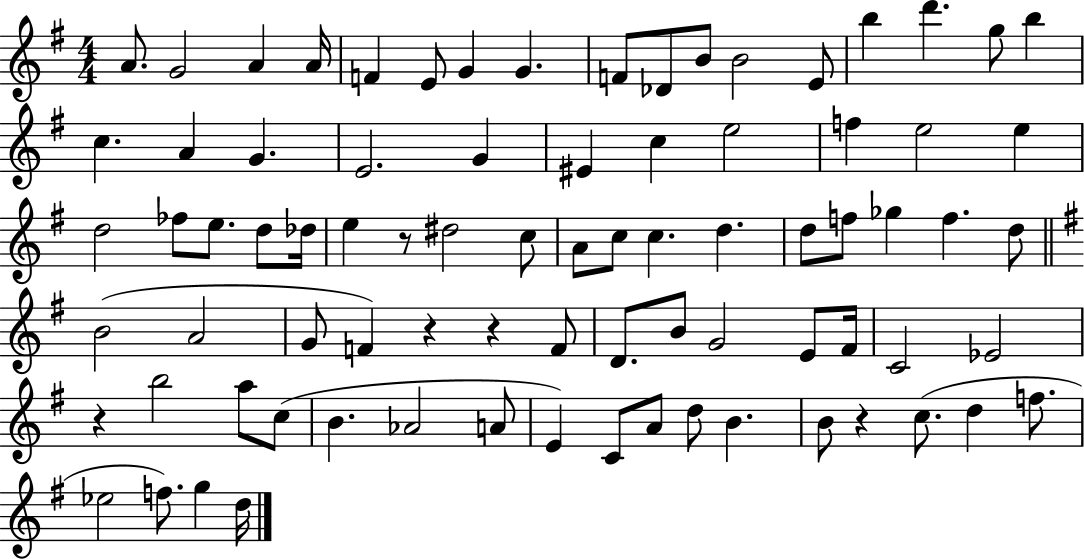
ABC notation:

X:1
T:
M:4/4
L:1/8
K:G
A3/2 G4 A2 A/2 | =F2 E G2 G3 | =F _D B B4 E | b2 d'3 g b2 |
c3 A2 G3 | E6 G2 | ^E2 c2 =e4 | =f2 e4 e2 |
d4 _f e3/2 d _d/2 | e2 z ^d4 c | A c c3 d3 | d =f _g2 =f3 d ||
K:G
(B4 A4 | G =F2) z2 z2 =F | D3/2 B G4 E F/2 | C4 _E4 |
z2 b4 a (c | B3 _A4 =A | E2) C A d B3 | B z2 (c3/2 d2 =f3/2 |
_e4 =f3/2) g2 d/2 |]